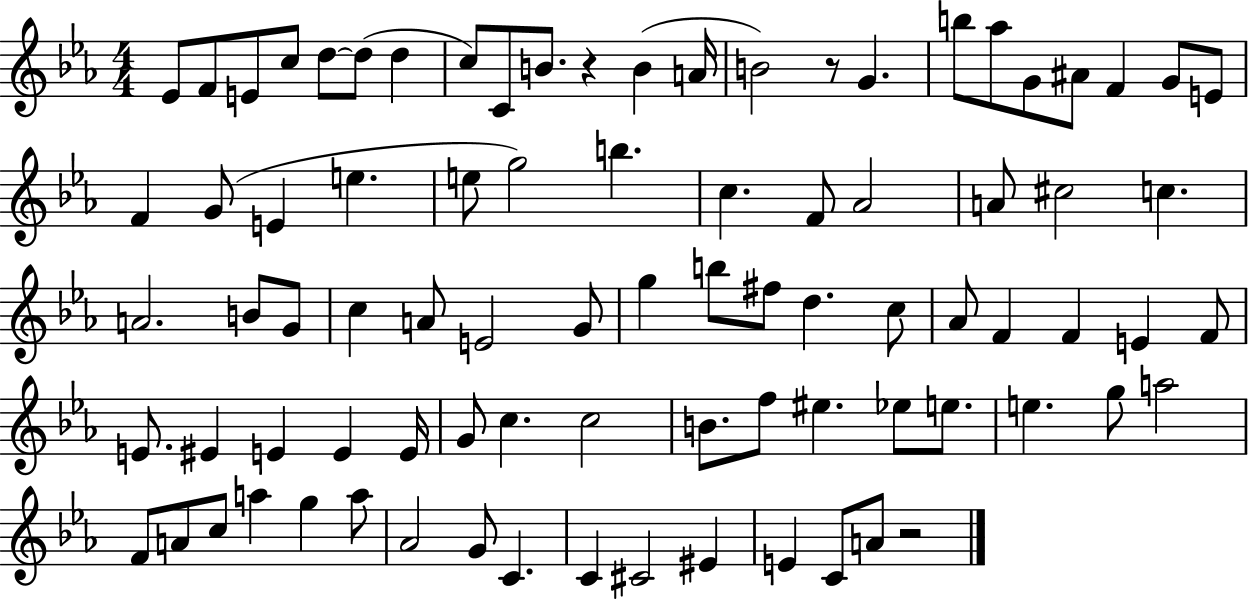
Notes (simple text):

Eb4/e F4/e E4/e C5/e D5/e D5/e D5/q C5/e C4/e B4/e. R/q B4/q A4/s B4/h R/e G4/q. B5/e Ab5/e G4/e A#4/e F4/q G4/e E4/e F4/q G4/e E4/q E5/q. E5/e G5/h B5/q. C5/q. F4/e Ab4/h A4/e C#5/h C5/q. A4/h. B4/e G4/e C5/q A4/e E4/h G4/e G5/q B5/e F#5/e D5/q. C5/e Ab4/e F4/q F4/q E4/q F4/e E4/e. E#4/q E4/q E4/q E4/s G4/e C5/q. C5/h B4/e. F5/e E#5/q. Eb5/e E5/e. E5/q. G5/e A5/h F4/e A4/e C5/e A5/q G5/q A5/e Ab4/h G4/e C4/q. C4/q C#4/h E#4/q E4/q C4/e A4/e R/h